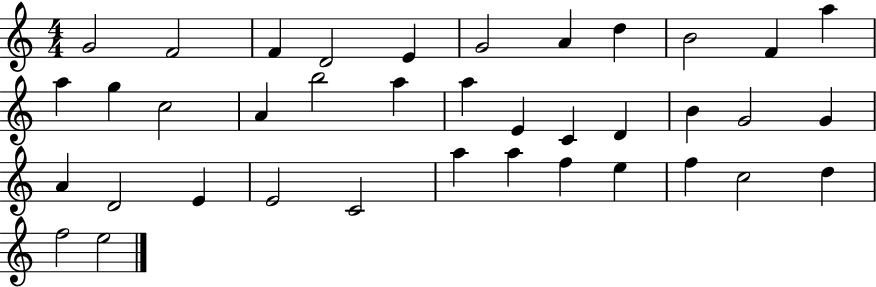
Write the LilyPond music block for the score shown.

{
  \clef treble
  \numericTimeSignature
  \time 4/4
  \key c \major
  g'2 f'2 | f'4 d'2 e'4 | g'2 a'4 d''4 | b'2 f'4 a''4 | \break a''4 g''4 c''2 | a'4 b''2 a''4 | a''4 e'4 c'4 d'4 | b'4 g'2 g'4 | \break a'4 d'2 e'4 | e'2 c'2 | a''4 a''4 f''4 e''4 | f''4 c''2 d''4 | \break f''2 e''2 | \bar "|."
}